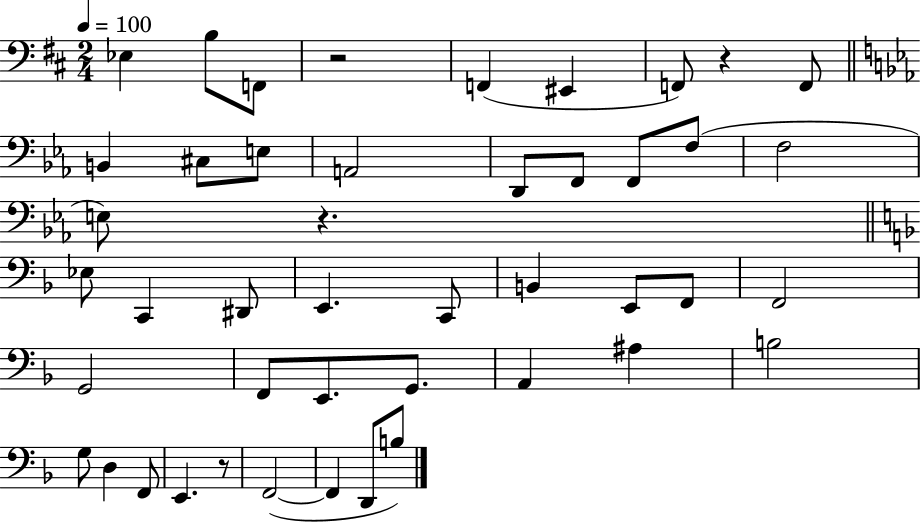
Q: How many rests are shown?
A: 4